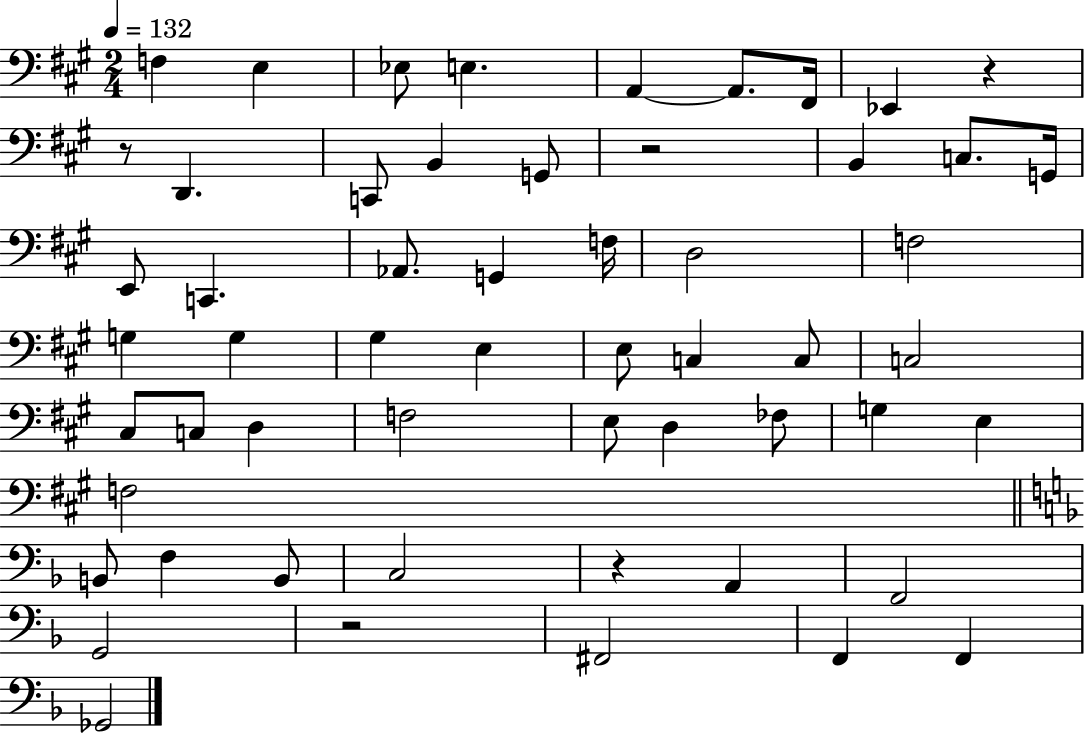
F3/q E3/q Eb3/e E3/q. A2/q A2/e. F#2/s Eb2/q R/q R/e D2/q. C2/e B2/q G2/e R/h B2/q C3/e. G2/s E2/e C2/q. Ab2/e. G2/q F3/s D3/h F3/h G3/q G3/q G#3/q E3/q E3/e C3/q C3/e C3/h C#3/e C3/e D3/q F3/h E3/e D3/q Fb3/e G3/q E3/q F3/h B2/e F3/q B2/e C3/h R/q A2/q F2/h G2/h R/h F#2/h F2/q F2/q Gb2/h